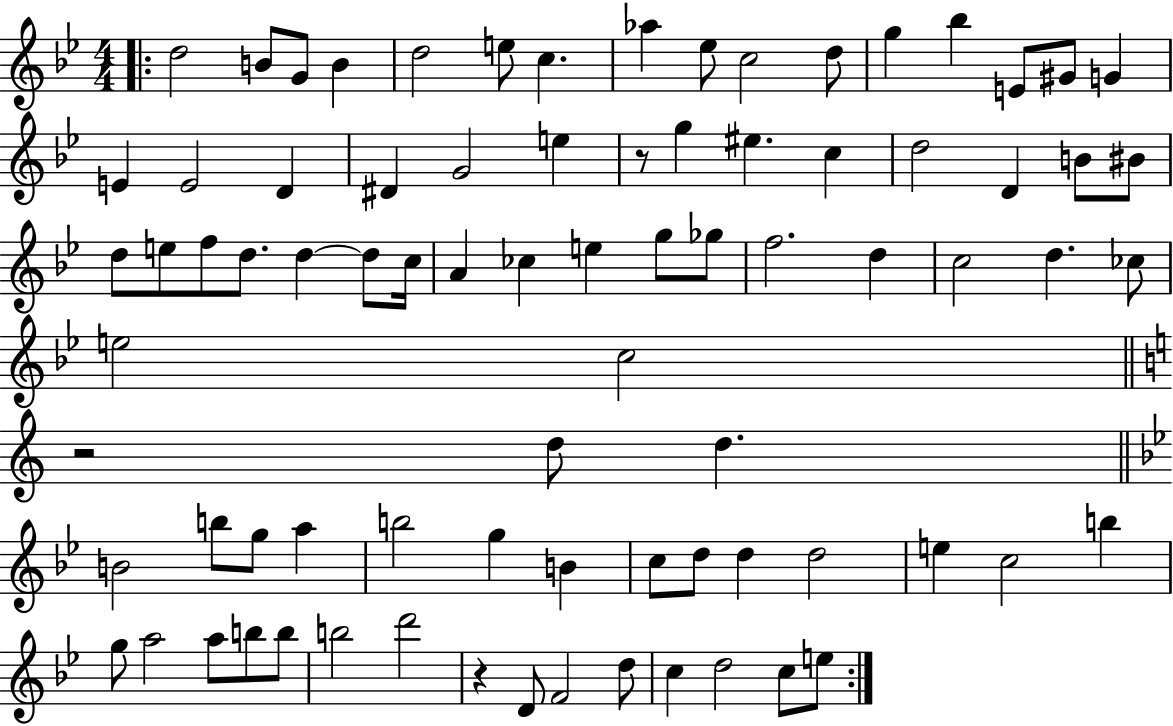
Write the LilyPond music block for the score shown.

{
  \clef treble
  \numericTimeSignature
  \time 4/4
  \key bes \major
  \repeat volta 2 { \bar ".|:" d''2 b'8 g'8 b'4 | d''2 e''8 c''4. | aes''4 ees''8 c''2 d''8 | g''4 bes''4 e'8 gis'8 g'4 | \break e'4 e'2 d'4 | dis'4 g'2 e''4 | r8 g''4 eis''4. c''4 | d''2 d'4 b'8 bis'8 | \break d''8 e''8 f''8 d''8. d''4~ d''8 c''16 | a'4 ces''4 e''4 g''8 ges''8 | f''2. d''4 | c''2 d''4. ces''8 | \break e''2 c''2 | \bar "||" \break \key c \major r2 d''8 d''4. | \bar "||" \break \key g \minor b'2 b''8 g''8 a''4 | b''2 g''4 b'4 | c''8 d''8 d''4 d''2 | e''4 c''2 b''4 | \break g''8 a''2 a''8 b''8 b''8 | b''2 d'''2 | r4 d'8 f'2 d''8 | c''4 d''2 c''8 e''8 | \break }
}